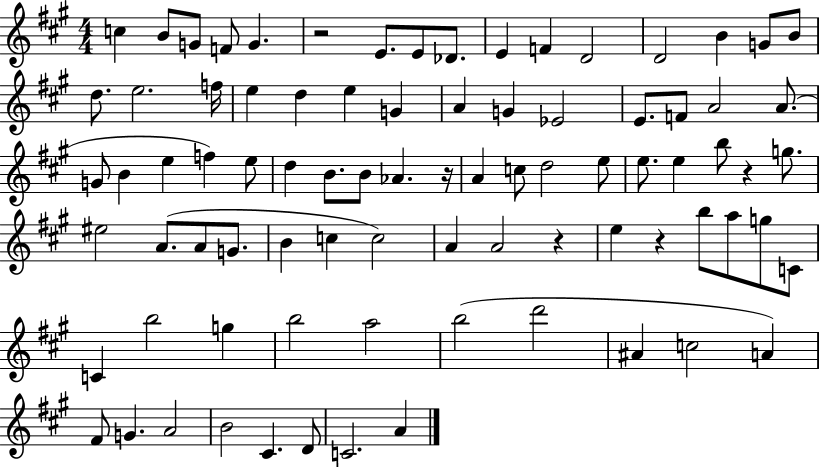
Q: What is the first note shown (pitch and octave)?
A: C5